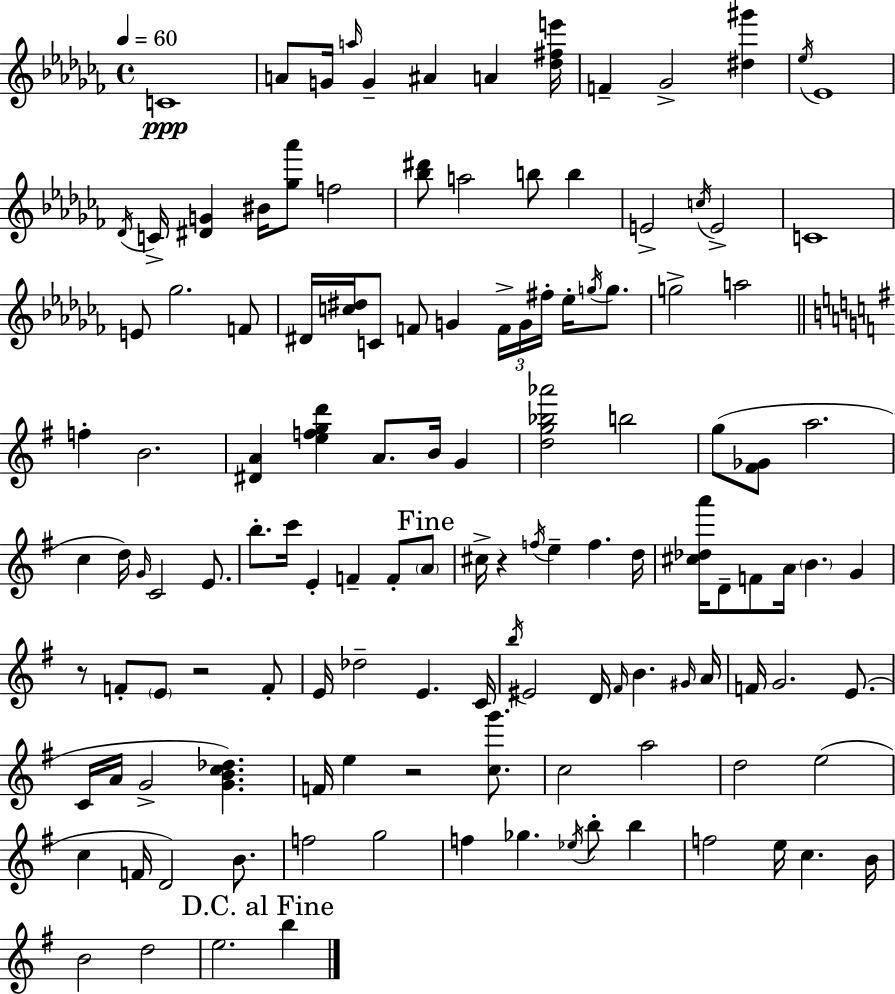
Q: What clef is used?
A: treble